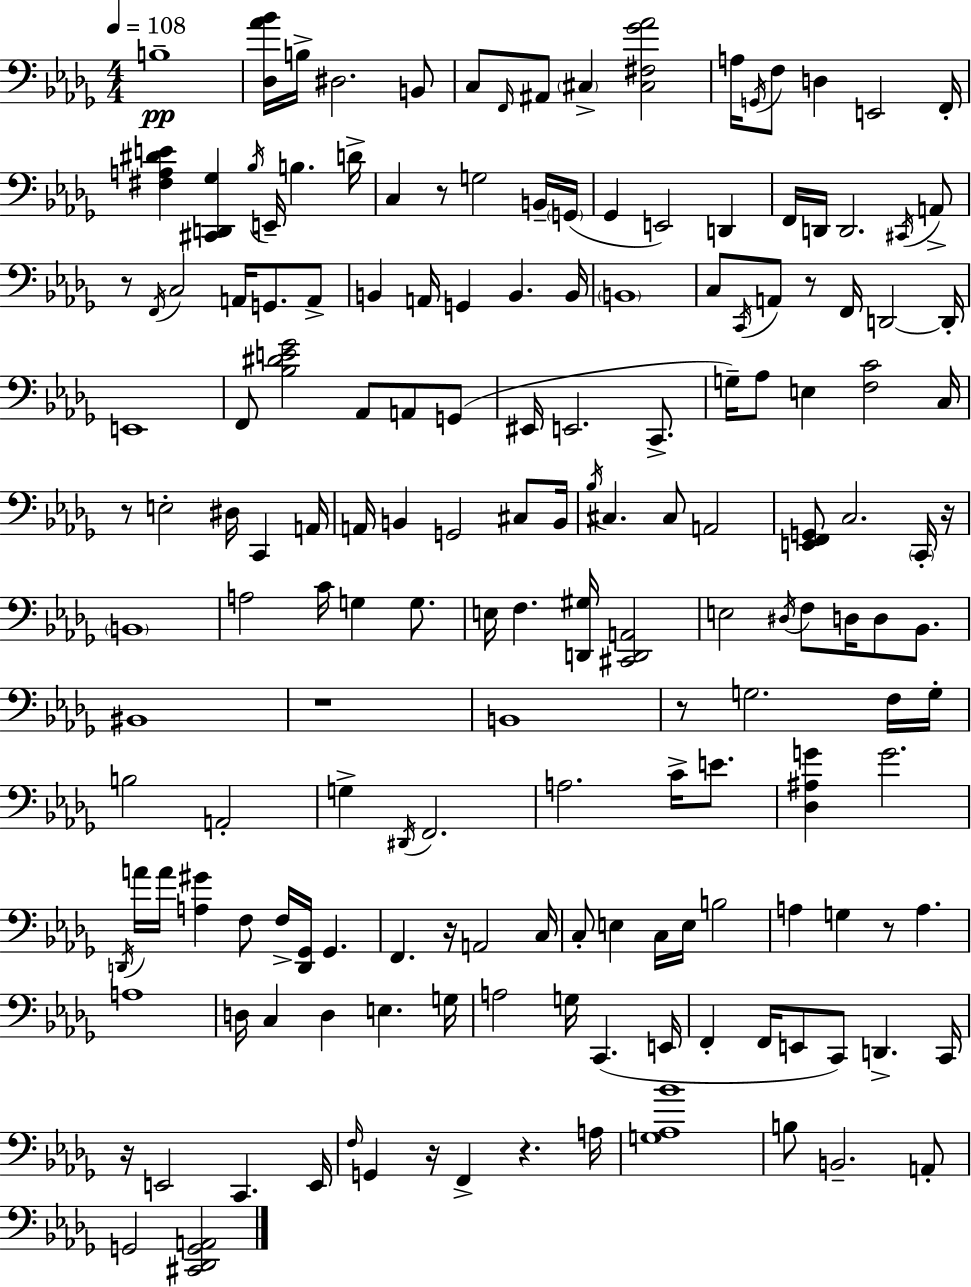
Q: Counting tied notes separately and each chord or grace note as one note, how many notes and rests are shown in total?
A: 171